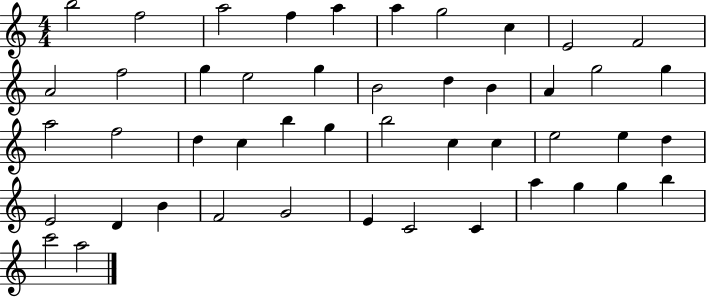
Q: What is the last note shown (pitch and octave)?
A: A5